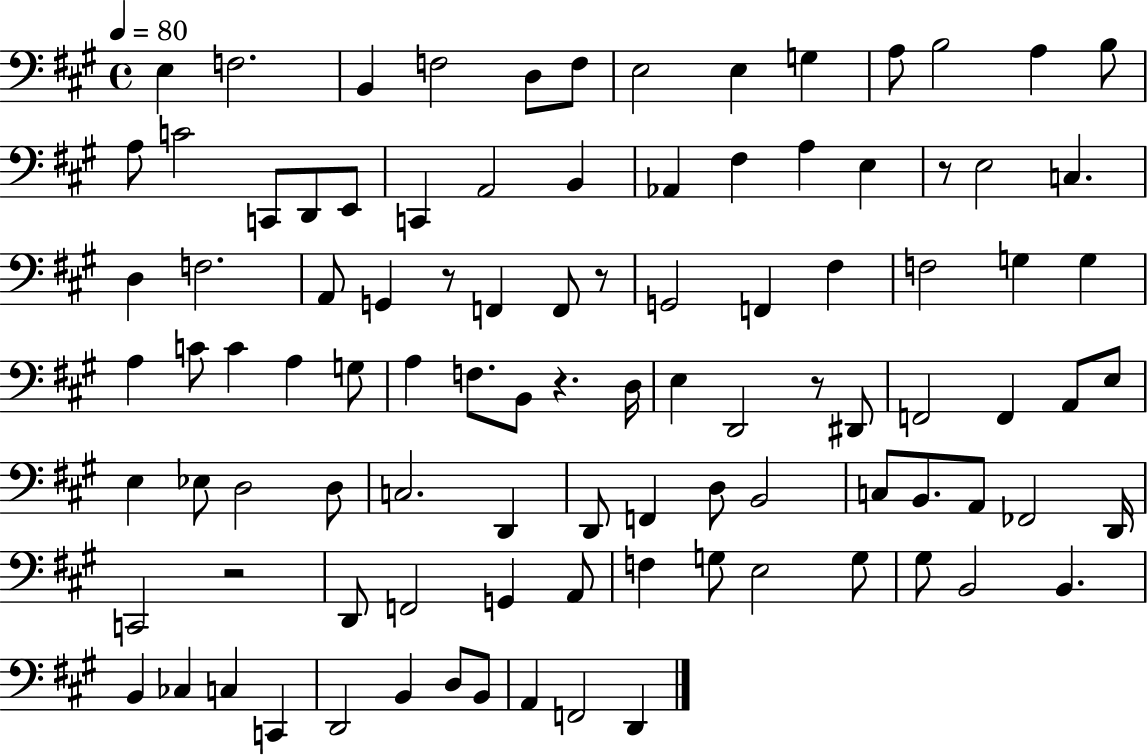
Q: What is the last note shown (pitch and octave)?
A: D2